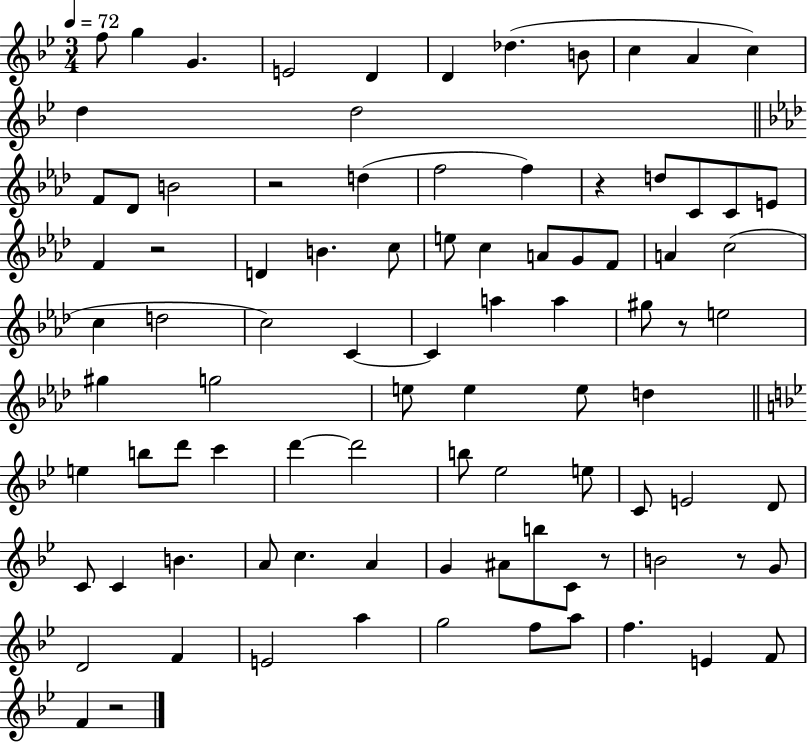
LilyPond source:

{
  \clef treble
  \numericTimeSignature
  \time 3/4
  \key bes \major
  \tempo 4 = 72
  f''8 g''4 g'4. | e'2 d'4 | d'4 des''4.( b'8 | c''4 a'4 c''4) | \break d''4 d''2 | \bar "||" \break \key aes \major f'8 des'8 b'2 | r2 d''4( | f''2 f''4) | r4 d''8 c'8 c'8 e'8 | \break f'4 r2 | d'4 b'4. c''8 | e''8 c''4 a'8 g'8 f'8 | a'4 c''2( | \break c''4 d''2 | c''2) c'4~ | c'4 a''4 a''4 | gis''8 r8 e''2 | \break gis''4 g''2 | e''8 e''4 e''8 d''4 | \bar "||" \break \key bes \major e''4 b''8 d'''8 c'''4 | d'''4~ d'''2 | b''8 ees''2 e''8 | c'8 e'2 d'8 | \break c'8 c'4 b'4. | a'8 c''4. a'4 | g'4 ais'8 b''8 c'8 r8 | b'2 r8 g'8 | \break d'2 f'4 | e'2 a''4 | g''2 f''8 a''8 | f''4. e'4 f'8 | \break f'4 r2 | \bar "|."
}